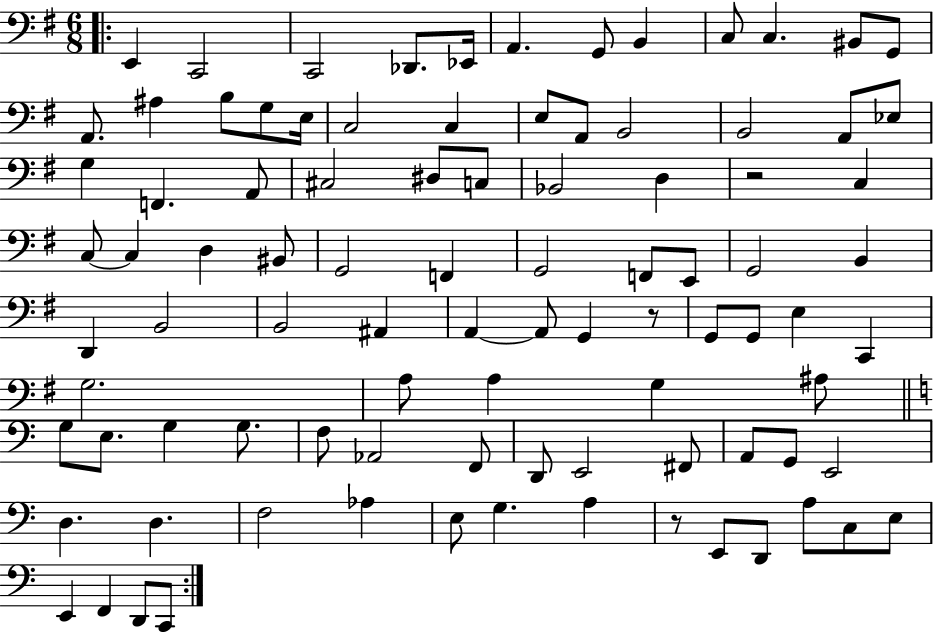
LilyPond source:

{
  \clef bass
  \numericTimeSignature
  \time 6/8
  \key g \major
  \repeat volta 2 { \bar ".|:" e,4 c,2 | c,2 des,8. ees,16 | a,4. g,8 b,4 | c8 c4. bis,8 g,8 | \break a,8. ais4 b8 g8 e16 | c2 c4 | e8 a,8 b,2 | b,2 a,8 ees8 | \break g4 f,4. a,8 | cis2 dis8 c8 | bes,2 d4 | r2 c4 | \break c8~ c4 d4 bis,8 | g,2 f,4 | g,2 f,8 e,8 | g,2 b,4 | \break d,4 b,2 | b,2 ais,4 | a,4~ a,8 g,4 r8 | g,8 g,8 e4 c,4 | \break g2. | a8 a4 g4 ais8 | \bar "||" \break \key c \major g8 e8. g4 g8. | f8 aes,2 f,8 | d,8 e,2 fis,8 | a,8 g,8 e,2 | \break d4. d4. | f2 aes4 | e8 g4. a4 | r8 e,8 d,8 a8 c8 e8 | \break e,4 f,4 d,8 c,8 | }
}